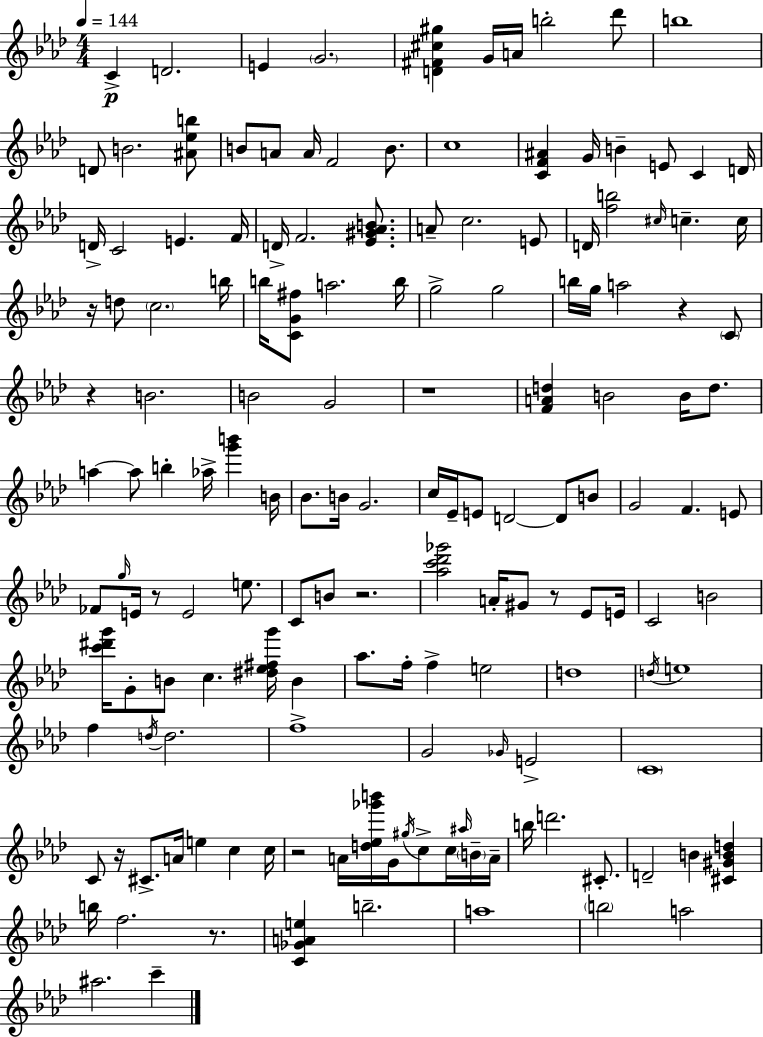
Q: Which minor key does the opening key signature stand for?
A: F minor